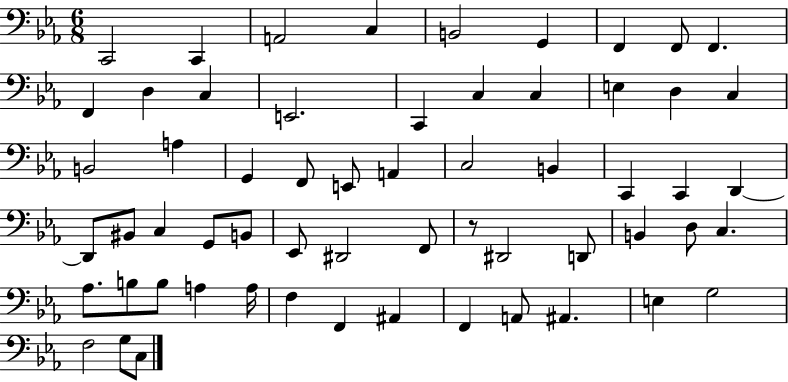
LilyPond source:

{
  \clef bass
  \numericTimeSignature
  \time 6/8
  \key ees \major
  c,2 c,4 | a,2 c4 | b,2 g,4 | f,4 f,8 f,4. | \break f,4 d4 c4 | e,2. | c,4 c4 c4 | e4 d4 c4 | \break b,2 a4 | g,4 f,8 e,8 a,4 | c2 b,4 | c,4 c,4 d,4~ | \break d,8 bis,8 c4 g,8 b,8 | ees,8 dis,2 f,8 | r8 dis,2 d,8 | b,4 d8 c4. | \break aes8. b8 b8 a4 a16 | f4 f,4 ais,4 | f,4 a,8 ais,4. | e4 g2 | \break f2 g8 c8 | \bar "|."
}